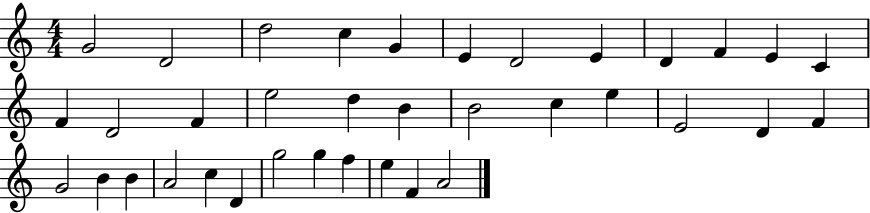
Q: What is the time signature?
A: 4/4